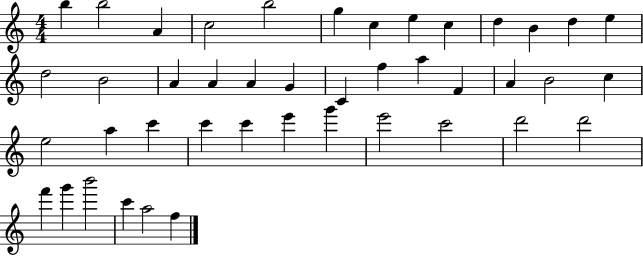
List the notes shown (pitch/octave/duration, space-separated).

B5/q B5/h A4/q C5/h B5/h G5/q C5/q E5/q C5/q D5/q B4/q D5/q E5/q D5/h B4/h A4/q A4/q A4/q G4/q C4/q F5/q A5/q F4/q A4/q B4/h C5/q E5/h A5/q C6/q C6/q C6/q E6/q G6/q E6/h C6/h D6/h D6/h F6/q G6/q B6/h C6/q A5/h F5/q